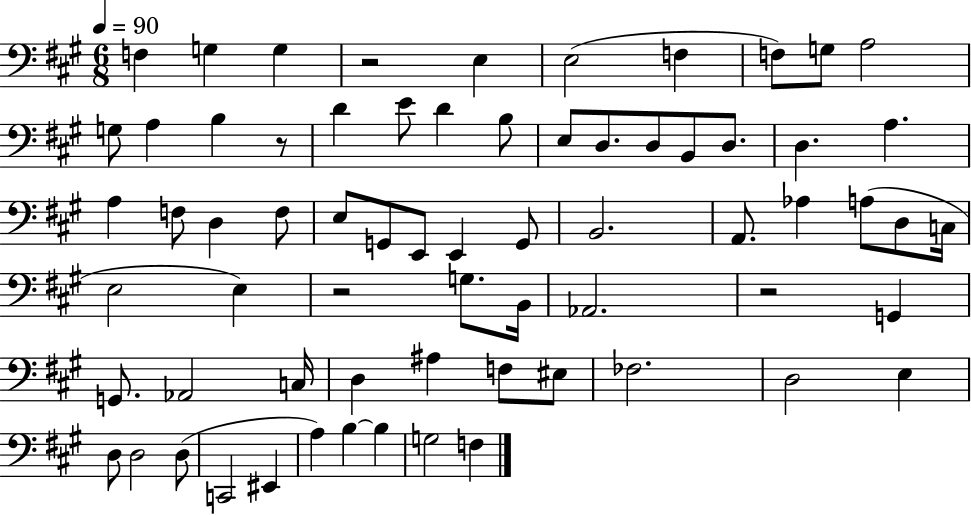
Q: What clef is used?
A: bass